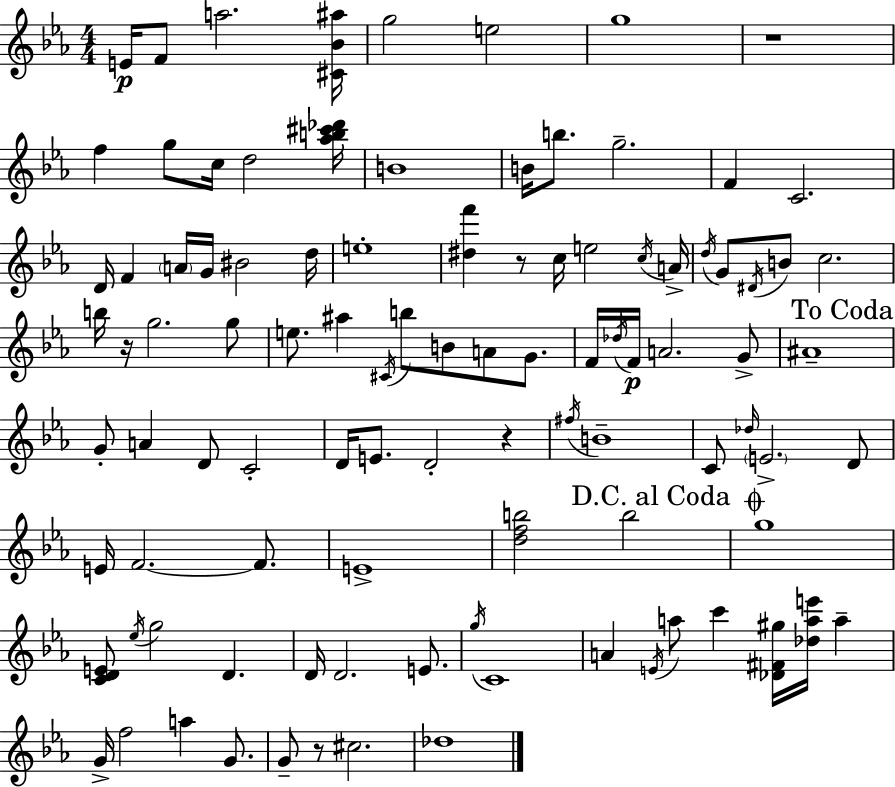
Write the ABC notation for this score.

X:1
T:
M:4/4
L:1/8
K:Eb
!p!=E/2 F =a6 [^CB^a]/2 | g4 =e4 | g8 | z8 |
f2 g c/2 d4 [a=b^c'_d']/2 | =B8 | =B/2 =b3/2 !tenuto!g6 | F2 C6 |
D/2 F2 =A/2 G/2 ^B4 d/2 | .=e8 | [^df']2 z c/2 =e4 {/c/2} !accent!=A/2 | {/d/2} G {/^D/2} =B c6 |
=b/2 z/2 g6 g | =e3/2 ^a2 {/^C/2} =b =B =A G3/2 | F/2 {/_d/2} !p!F/2 =A6 !accent!G | !tenuto!^A8 "^To Coda"|
.G =A2 D .C4 | D/2 =E3/2 .D4 z2 | {/^f/2} !tenuto!=B8 | C {_d/2} !accent!=E6 =D |
=E/2 F6- F3/2 | !accent!=E8 | [df=b]4 =b4 "^D.C. al Coda"| !coda!g8 |
[CD=E] {/_e/2} g4 D3 | D/2 D6 =E3/2 | {/g/2} C8 | =A2 {/=E/2} =a c'2 [_D^F^g]/2 [_d=a=e']/2 !tenuto!=a2 |
!accent!G/2 f4 =a2 G3/2 | !tenuto!G z ^c6 | _d8 |]